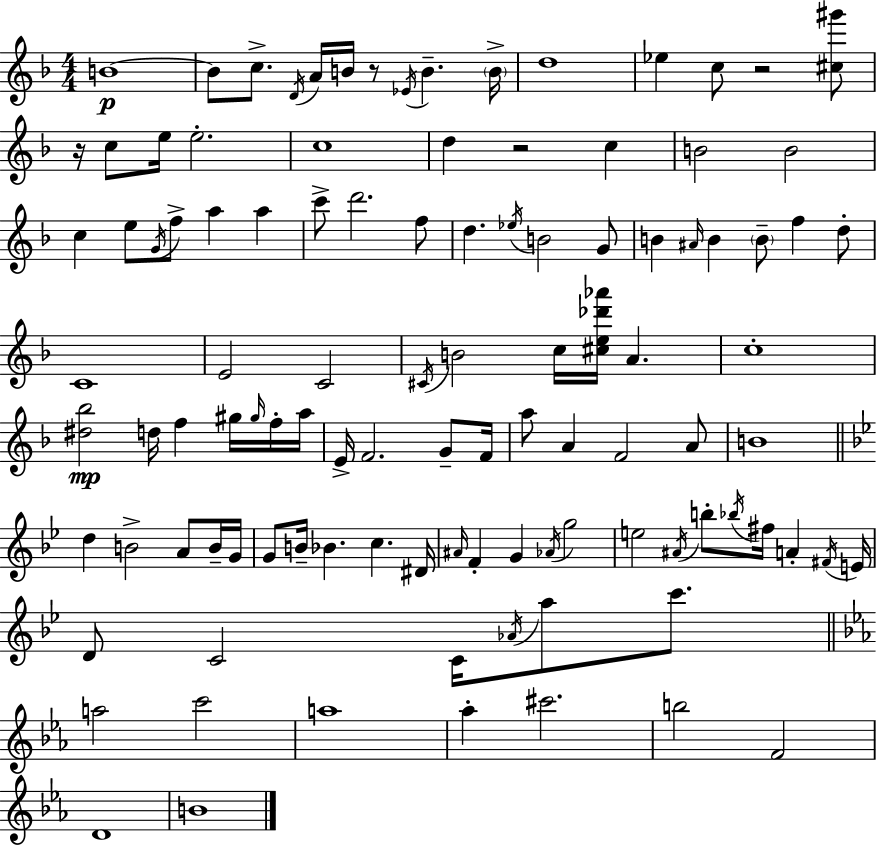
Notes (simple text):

B4/w B4/e C5/e. {D4/s} A4/s B4/s R/e {Eb4/s} B4/q. B4/s D5/w Eb5/q C5/e R/h [C#5,G#6]/e R/s C5/e E5/s E5/h. C5/w D5/q R/h C5/q B4/h B4/h C5/q E5/e {G4/s} F5/e A5/q A5/q C6/e D6/h. F5/e D5/q. {Eb5/s} B4/h G4/e B4/q {A#4/s} B4/q B4/e F5/q D5/e C4/w E4/h C4/h {C#4/s} B4/h C5/s [C#5,E5,Db6,Ab6]/s A4/q. C5/w [D#5,Bb5]/h D5/s F5/q G#5/s {G#5/s} F5/s A5/s E4/s F4/h. G4/e F4/s A5/e A4/q F4/h A4/e B4/w D5/q B4/h A4/e B4/s G4/s G4/e B4/s Bb4/q. C5/q. D#4/s {A#4/s} F4/q G4/q {Ab4/s} G5/h E5/h {A#4/s} B5/e {Bb5/s} F#5/s A4/q {F#4/s} E4/s D4/e C4/h C4/s {Ab4/s} A5/e C6/e. A5/h C6/h A5/w Ab5/q C#6/h. B5/h F4/h D4/w B4/w